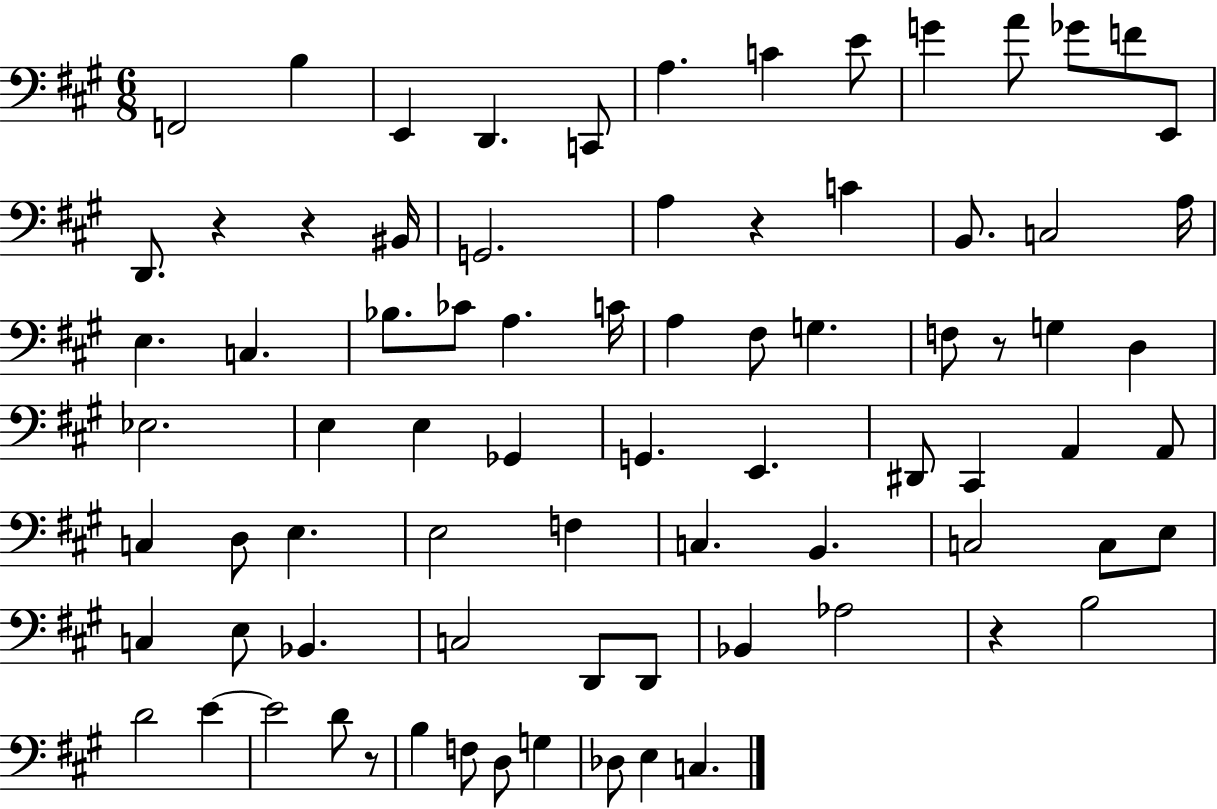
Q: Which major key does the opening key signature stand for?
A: A major